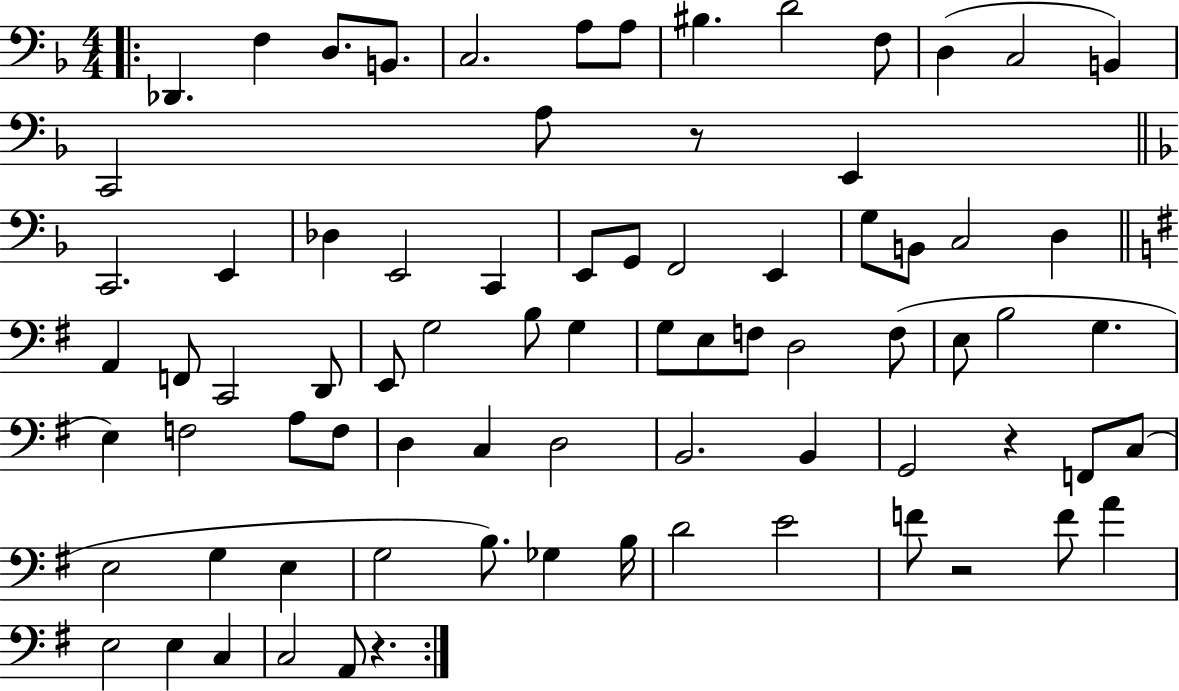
Db2/q. F3/q D3/e. B2/e. C3/h. A3/e A3/e B#3/q. D4/h F3/e D3/q C3/h B2/q C2/h A3/e R/e E2/q C2/h. E2/q Db3/q E2/h C2/q E2/e G2/e F2/h E2/q G3/e B2/e C3/h D3/q A2/q F2/e C2/h D2/e E2/e G3/h B3/e G3/q G3/e E3/e F3/e D3/h F3/e E3/e B3/h G3/q. E3/q F3/h A3/e F3/e D3/q C3/q D3/h B2/h. B2/q G2/h R/q F2/e C3/e E3/h G3/q E3/q G3/h B3/e. Gb3/q B3/s D4/h E4/h F4/e R/h F4/e A4/q E3/h E3/q C3/q C3/h A2/e R/q.